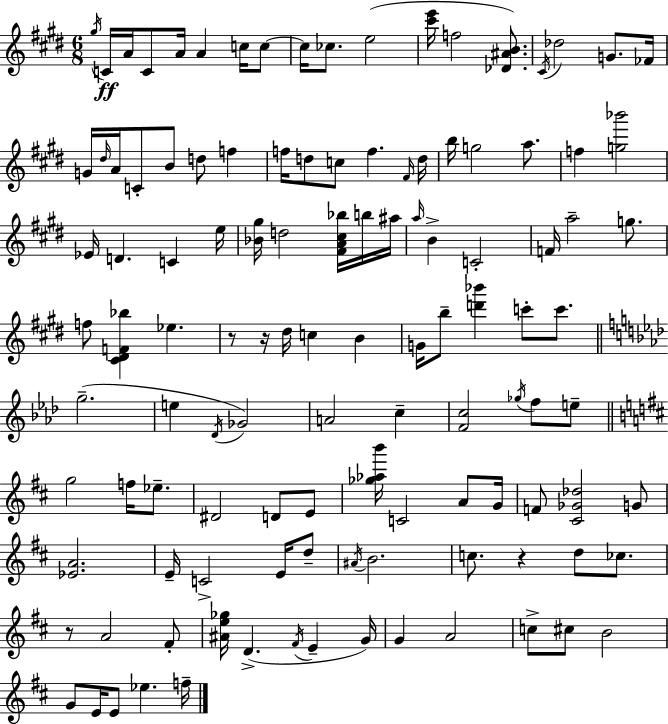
{
  \clef treble
  \numericTimeSignature
  \time 6/8
  \key e \major
  \acciaccatura { gis''16 }\ff c'16 a'16 c'8 a'16 a'4 c''16 c''8~ | c''16 ces''8. e''2( | <cis''' e'''>16 f''2 <des' ais' b'>8.) | \acciaccatura { cis'16 } des''2 g'8. fes'16 | \break g'16 \grace { dis''16 } a'16 c'8-. b'8 d''8 f''4 | f''16 d''8 c''8 f''4. \grace { fis'16 } d''16 | b''16 g''2 a''8. | f''4 <g'' bes'''>2 | \break ees'16 d'4. c'4 e''16 | <bes' gis''>16 d''2 <fis' a' cis'' bes''>16 b''16 ais''16 | \grace { a''16 } b'4-> c'2-. | f'16 a''2-- g''8. | \break f''8 <cis' dis' f' bes''>4 ees''4. | r8 r16 dis''16 c''4 b'4 | g'16 b''8-- <d''' bes'''>4 c'''8-. c'''8. | \bar "||" \break \key f \minor g''2.--( | e''4 \acciaccatura { des'16 }) ges'2 | a'2 c''4-- | <f' c''>2 \acciaccatura { ges''16 } f''8 e''8-- | \break \bar "||" \break \key b \minor g''2 f''16 ees''8.-- | dis'2 d'8 e'8 | <ges'' aes'' b'''>16 c'2 a'8 g'16 | f'8 <cis' ges' des''>2 g'8 | \break <ees' a'>2. | e'16-- c'2-> e'16 d''8-- | \acciaccatura { ais'16 } b'2. | c''8. r4 d''8 ces''8. | \break r8 a'2 fis'8-. | <ais' e'' ges''>16 d'4.->( \acciaccatura { fis'16 } e'4-- g'16) | g'4 a'2 | c''8-> cis''8 b'2 | \break g'8 e'16 e'8 ees''4. f''16-- | \bar "|."
}